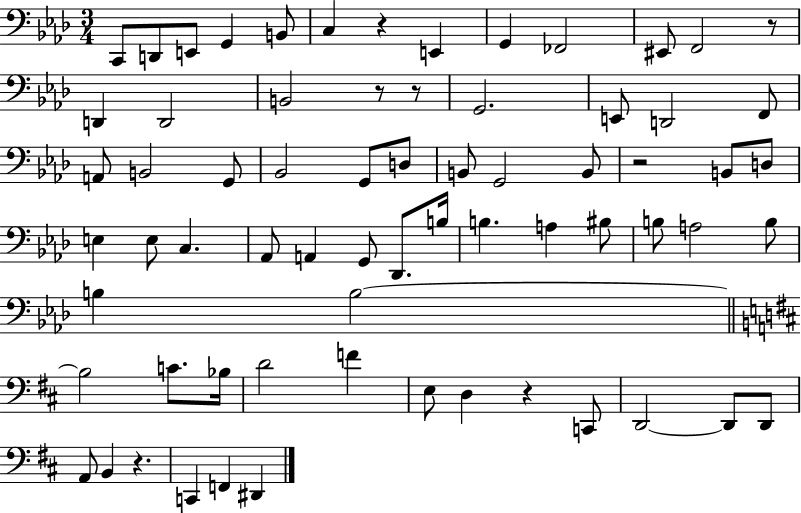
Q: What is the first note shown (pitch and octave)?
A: C2